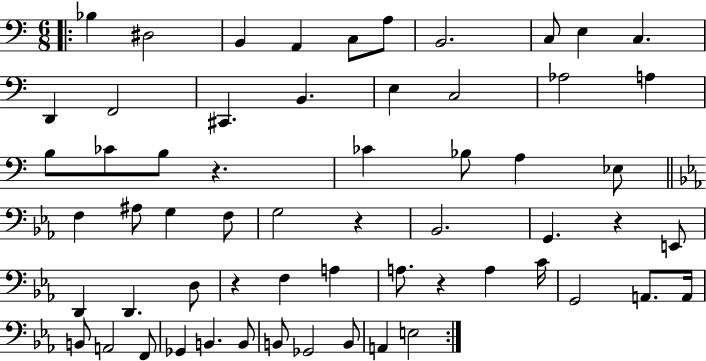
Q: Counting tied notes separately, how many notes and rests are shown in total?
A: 60